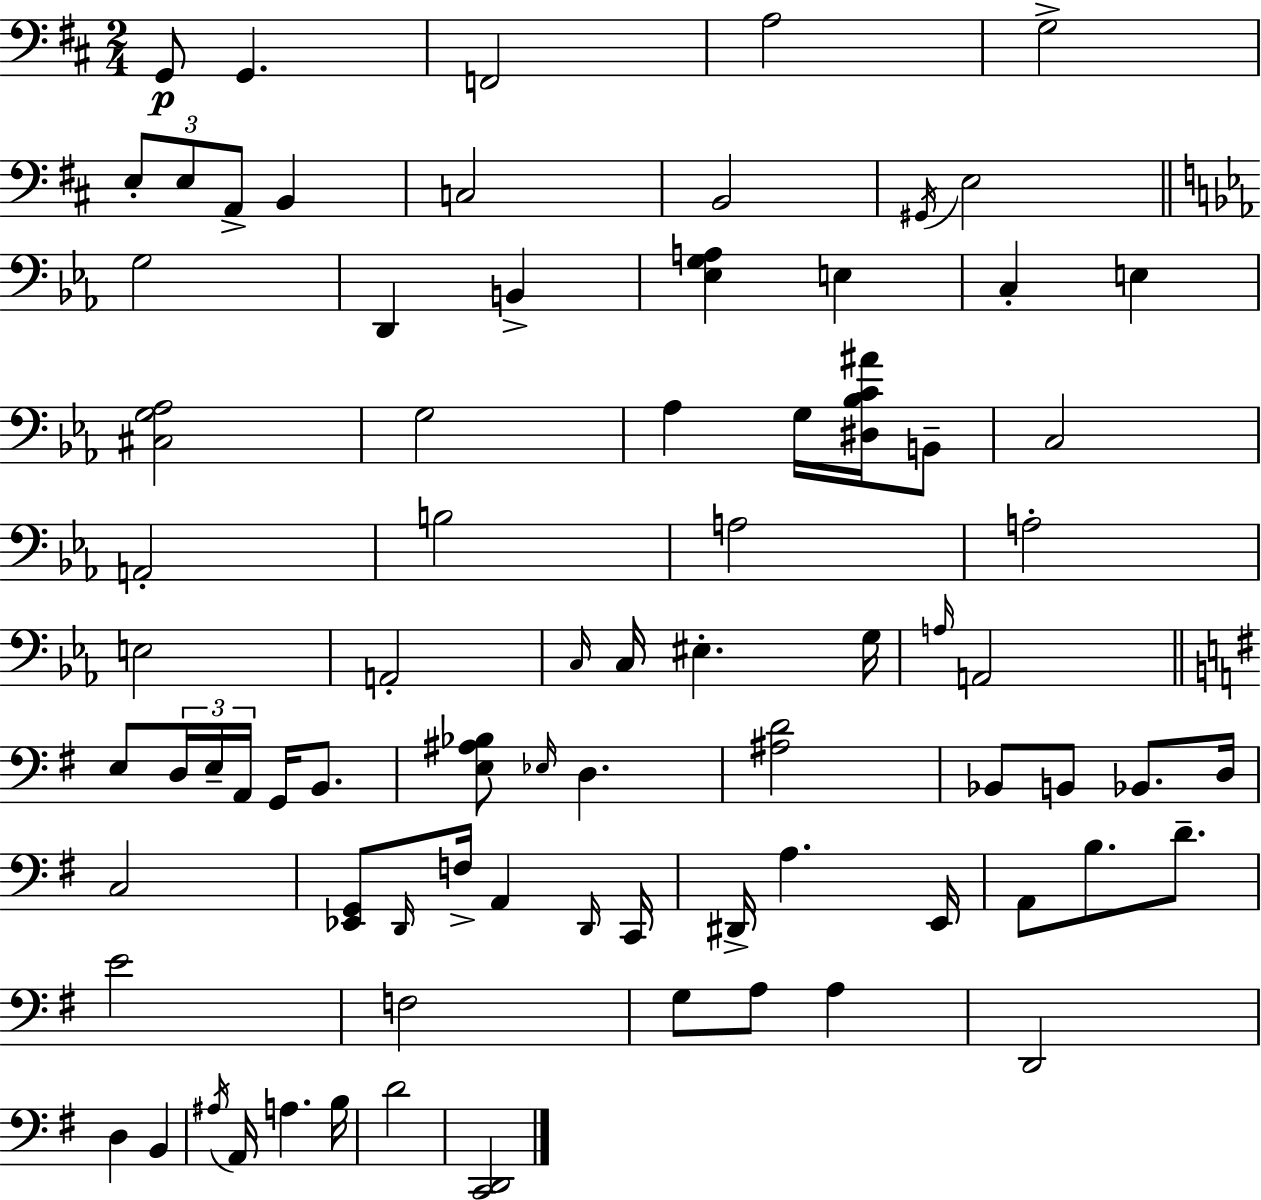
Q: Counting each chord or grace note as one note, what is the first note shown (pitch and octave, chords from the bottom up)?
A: G2